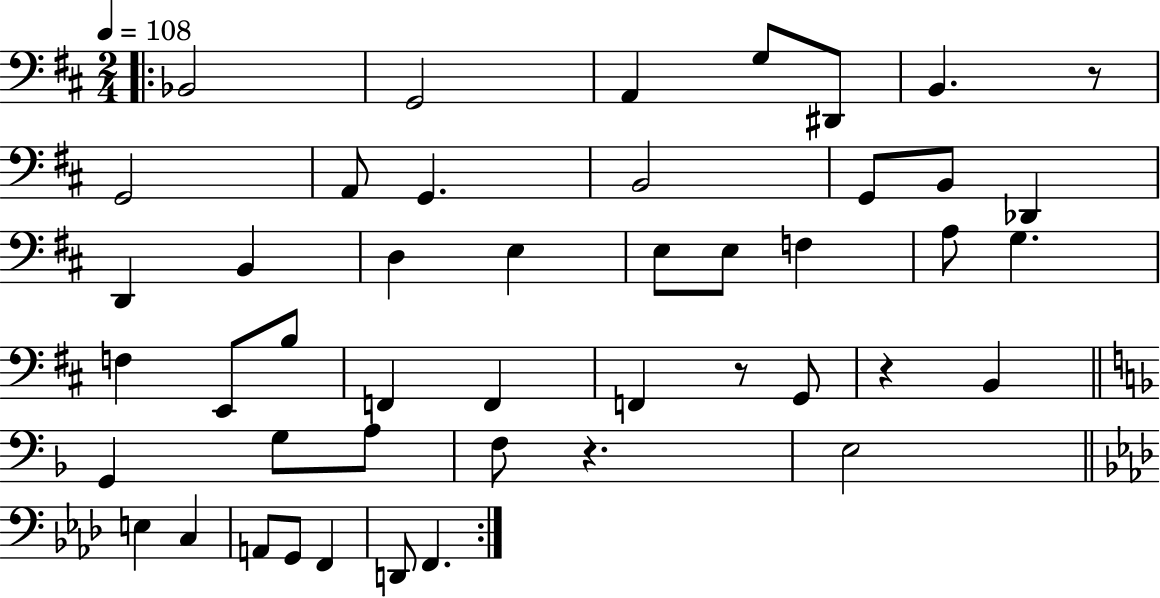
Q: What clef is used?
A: bass